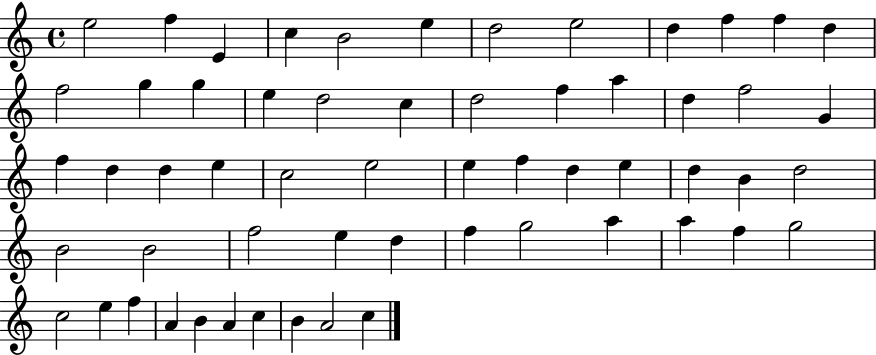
E5/h F5/q E4/q C5/q B4/h E5/q D5/h E5/h D5/q F5/q F5/q D5/q F5/h G5/q G5/q E5/q D5/h C5/q D5/h F5/q A5/q D5/q F5/h G4/q F5/q D5/q D5/q E5/q C5/h E5/h E5/q F5/q D5/q E5/q D5/q B4/q D5/h B4/h B4/h F5/h E5/q D5/q F5/q G5/h A5/q A5/q F5/q G5/h C5/h E5/q F5/q A4/q B4/q A4/q C5/q B4/q A4/h C5/q